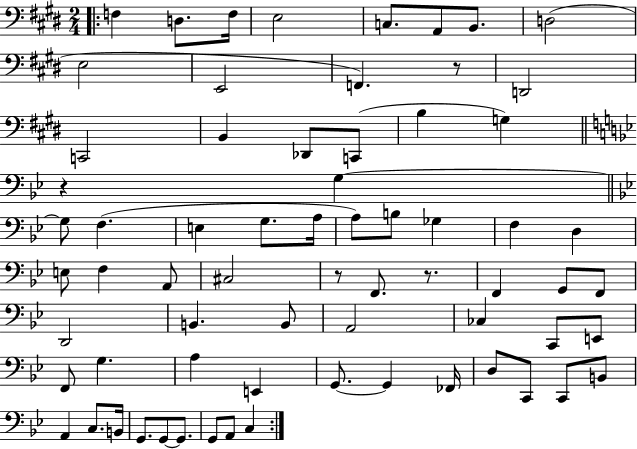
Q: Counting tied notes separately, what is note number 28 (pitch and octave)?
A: F3